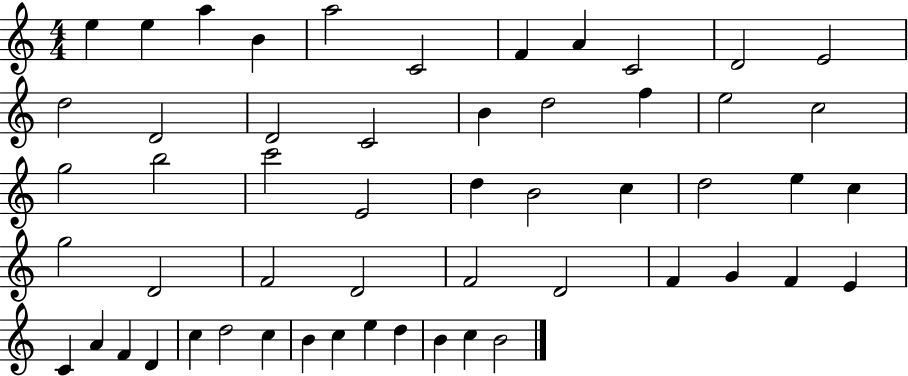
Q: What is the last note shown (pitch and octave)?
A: B4